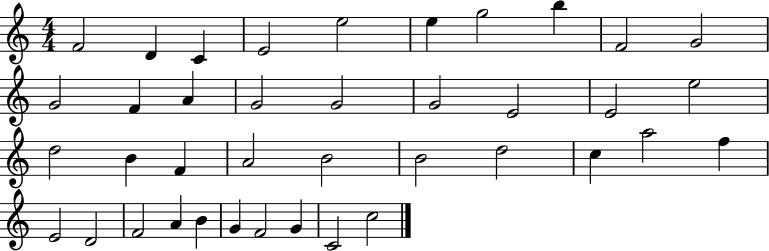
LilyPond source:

{
  \clef treble
  \numericTimeSignature
  \time 4/4
  \key c \major
  f'2 d'4 c'4 | e'2 e''2 | e''4 g''2 b''4 | f'2 g'2 | \break g'2 f'4 a'4 | g'2 g'2 | g'2 e'2 | e'2 e''2 | \break d''2 b'4 f'4 | a'2 b'2 | b'2 d''2 | c''4 a''2 f''4 | \break e'2 d'2 | f'2 a'4 b'4 | g'4 f'2 g'4 | c'2 c''2 | \break \bar "|."
}